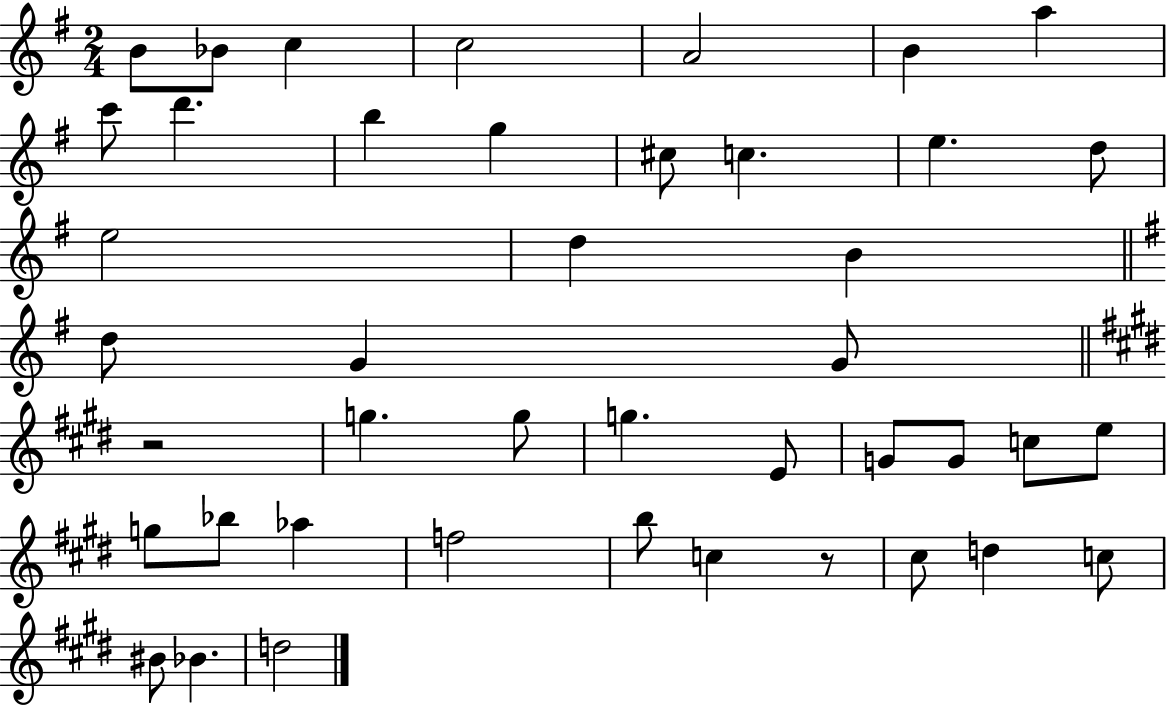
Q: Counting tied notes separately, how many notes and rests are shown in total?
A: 43